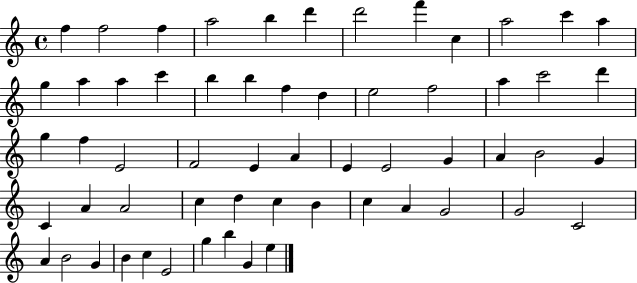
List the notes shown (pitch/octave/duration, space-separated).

F5/q F5/h F5/q A5/h B5/q D6/q D6/h F6/q C5/q A5/h C6/q A5/q G5/q A5/q A5/q C6/q B5/q B5/q F5/q D5/q E5/h F5/h A5/q C6/h D6/q G5/q F5/q E4/h F4/h E4/q A4/q E4/q E4/h G4/q A4/q B4/h G4/q C4/q A4/q A4/h C5/q D5/q C5/q B4/q C5/q A4/q G4/h G4/h C4/h A4/q B4/h G4/q B4/q C5/q E4/h G5/q B5/q G4/q E5/q